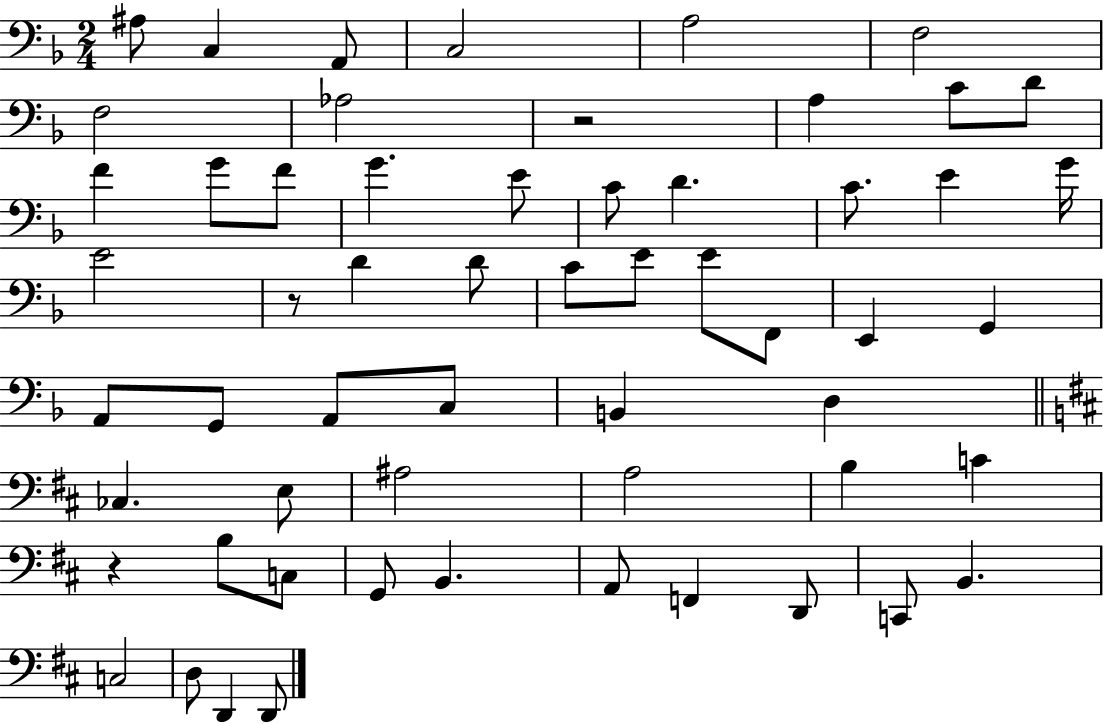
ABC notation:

X:1
T:
M:2/4
L:1/8
K:F clef=bass
^A, C,2 =A,, | C,4 | A,4 | F,4 |
F,4 | _A,4 | z4 | A,2 C D |
F2 G F | G3 E | C D3 | C3/2 E2 G/2 |
E4 | z D2 D | C E E F,, | E,,2 G,,2 |
A,, G,, A,, C, | =B,,2 D,2 ||
K:Bm clef=bass
_C,3 E, | ^A,4 | A,4 | B,2 =C2 |
z2 B, =C, | G,, B,,3 | A,, =F,,2 D,, | =C,, B,,3 |
=C,4 | D, D,,2 D,, |]